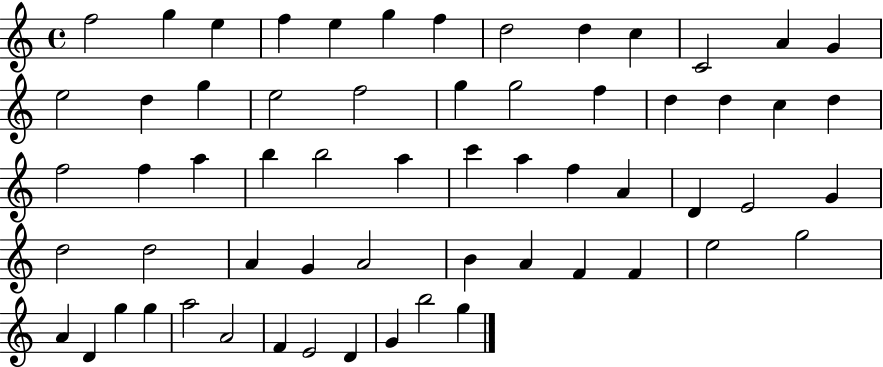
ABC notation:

X:1
T:
M:C
L:1/8
K:C
f4 g2 e2 | f2 e2 g2 f2 | d4 d2 c2 | C4 A2 G2 |
e4 d2 g2 | e4 f4 | g2 g4 f2 | d2 d2 c2 d2 |
f4 f2 a2 | b2 b4 a2 | c'2 a2 f2 A2 | D2 E4 G2 |
d4 d4 | A2 G2 A4 | B2 A2 F2 F2 | e4 g4 |
A2 D2 g2 g2 | a4 A4 | F2 E4 D2 | G2 b4 g2 |]